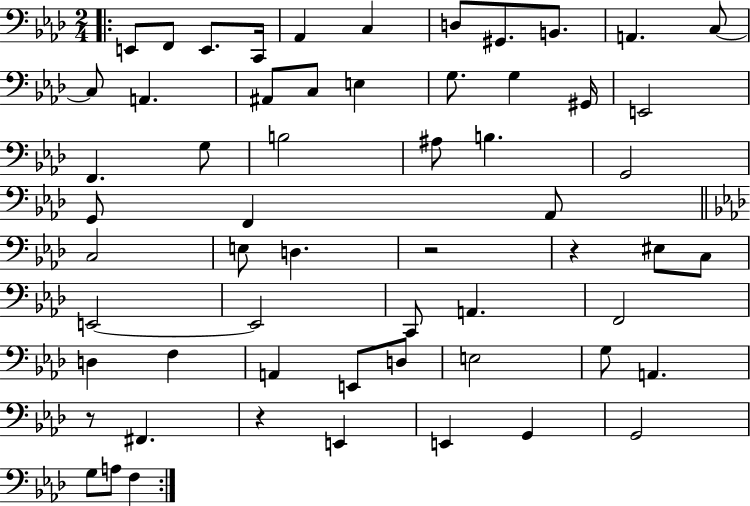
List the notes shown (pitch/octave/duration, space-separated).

E2/e F2/e E2/e. C2/s Ab2/q C3/q D3/e G#2/e. B2/e. A2/q. C3/e C3/e A2/q. A#2/e C3/e E3/q G3/e. G3/q G#2/s E2/h F2/q. G3/e B3/h A#3/e B3/q. G2/h G2/e F2/q Ab2/e C3/h E3/e D3/q. R/h R/q E#3/e C3/e E2/h E2/h C2/e A2/q. F2/h D3/q F3/q A2/q E2/e D3/e E3/h G3/e A2/q. R/e F#2/q. R/q E2/q E2/q G2/q G2/h G3/e A3/e F3/q